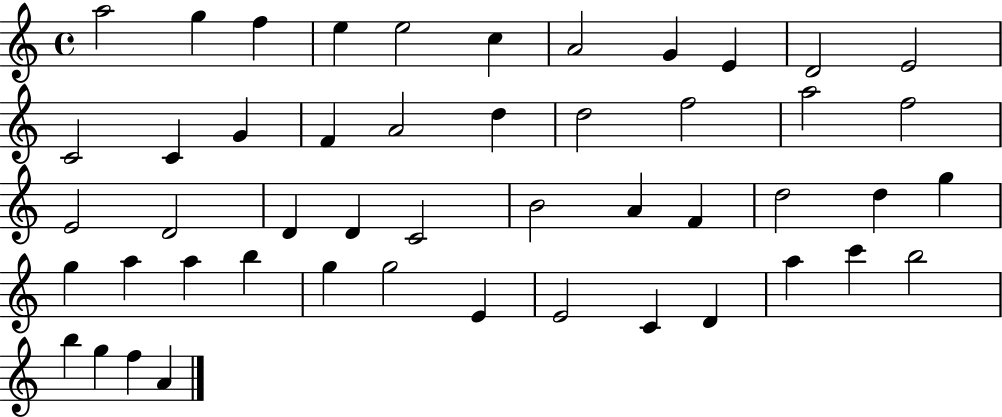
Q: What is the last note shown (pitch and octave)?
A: A4